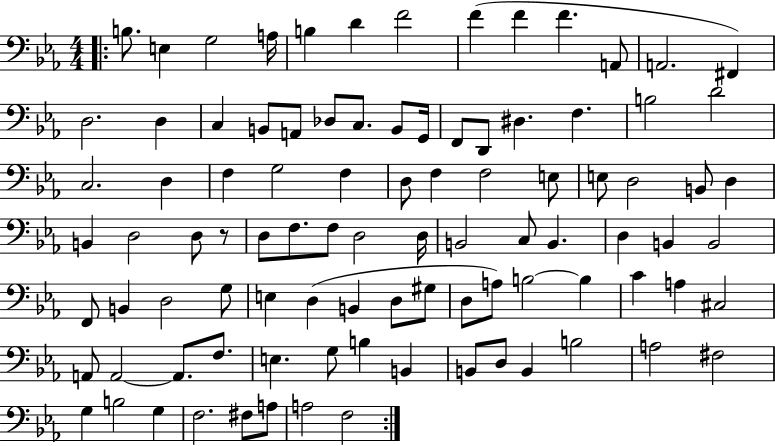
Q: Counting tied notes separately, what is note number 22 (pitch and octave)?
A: G2